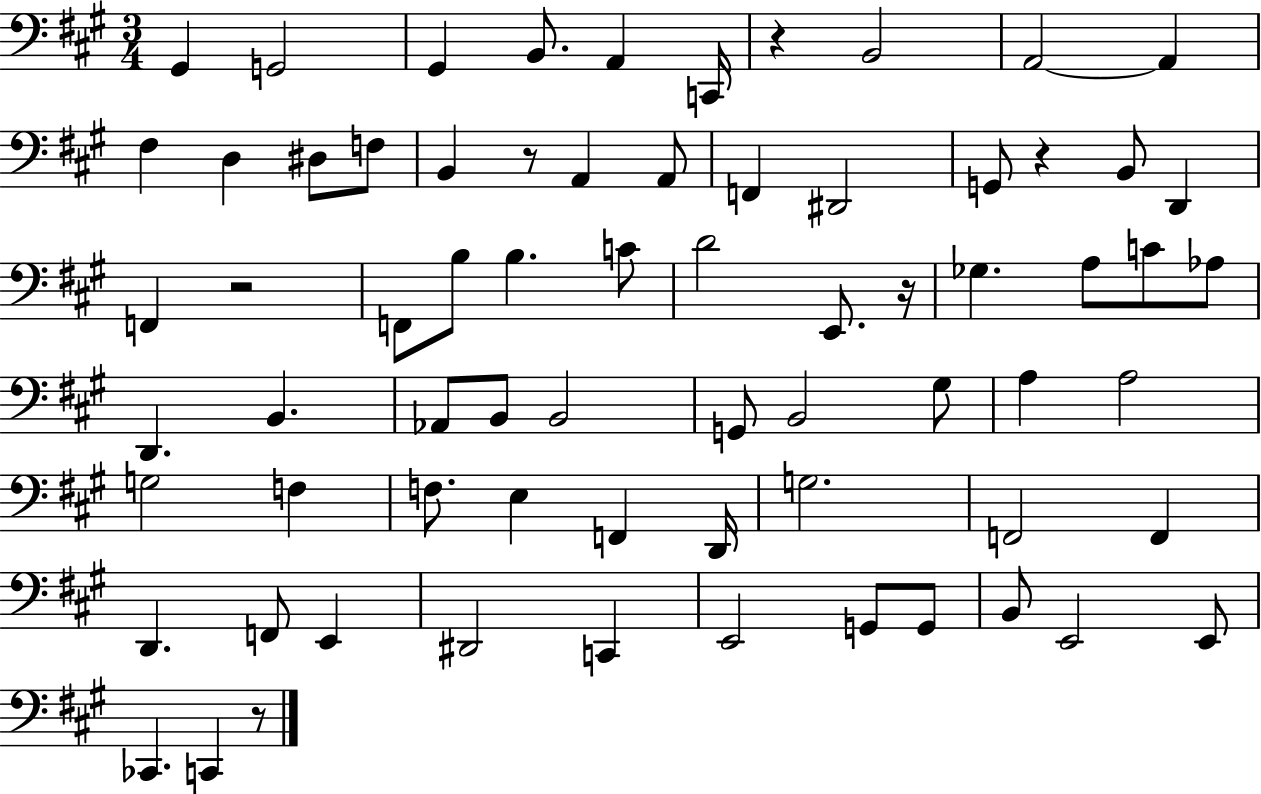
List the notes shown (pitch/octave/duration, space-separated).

G#2/q G2/h G#2/q B2/e. A2/q C2/s R/q B2/h A2/h A2/q F#3/q D3/q D#3/e F3/e B2/q R/e A2/q A2/e F2/q D#2/h G2/e R/q B2/e D2/q F2/q R/h F2/e B3/e B3/q. C4/e D4/h E2/e. R/s Gb3/q. A3/e C4/e Ab3/e D2/q. B2/q. Ab2/e B2/e B2/h G2/e B2/h G#3/e A3/q A3/h G3/h F3/q F3/e. E3/q F2/q D2/s G3/h. F2/h F2/q D2/q. F2/e E2/q D#2/h C2/q E2/h G2/e G2/e B2/e E2/h E2/e Cb2/q. C2/q R/e